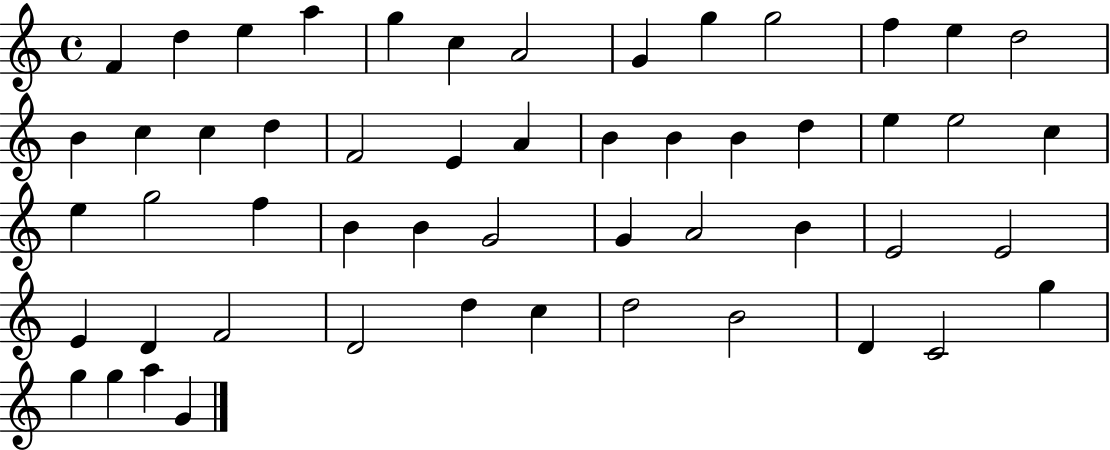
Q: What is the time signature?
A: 4/4